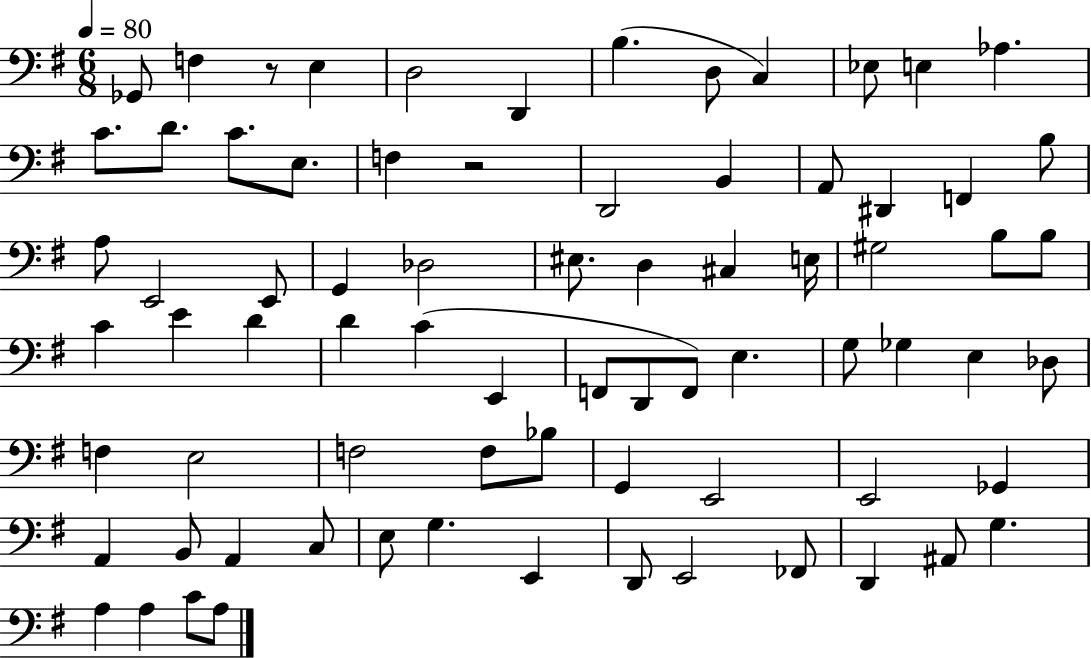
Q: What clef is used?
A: bass